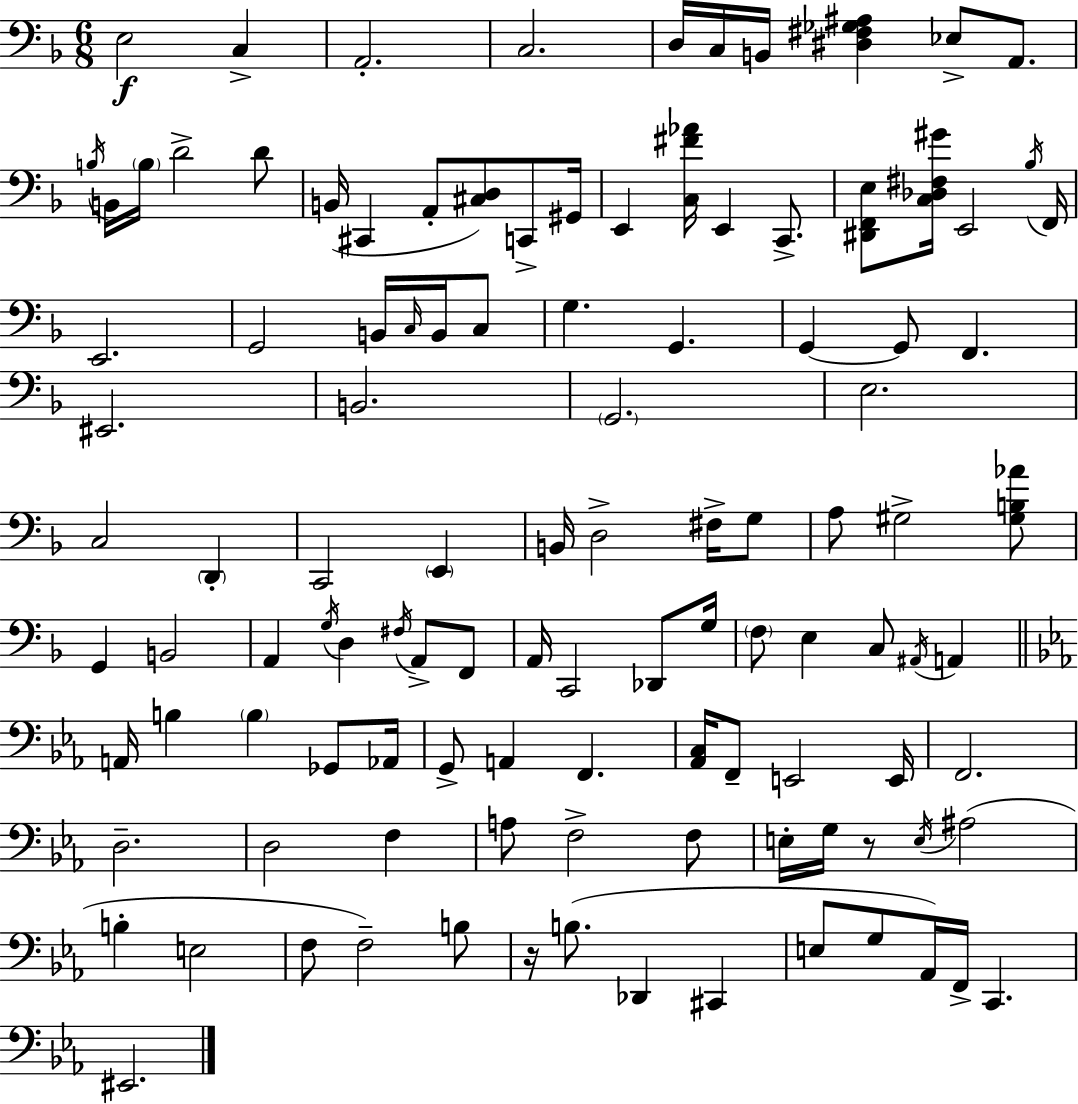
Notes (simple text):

E3/h C3/q A2/h. C3/h. D3/s C3/s B2/s [D#3,F#3,Gb3,A#3]/q Eb3/e A2/e. {B3/s} B2/s B3/s D4/h D4/e B2/s C#2/q A2/e [C#3,D3]/e C2/e G#2/s E2/q [C3,F#4,Ab4]/s E2/q C2/e. [D#2,F2,E3]/e [C3,Db3,F#3,G#4]/s E2/h {Bb3/s} F2/s E2/h. G2/h B2/s {C3/s} B2/s C3/e G3/q. G2/q. G2/q G2/e F2/q. E#2/h. B2/h. G2/h. E3/h. C3/h D2/q C2/h E2/q B2/s D3/h F#3/s G3/e A3/e G#3/h [G#3,B3,Ab4]/e G2/q B2/h A2/q {G3/s} D3/q {F#3/s} A2/e F2/e A2/s C2/h Db2/e G3/s F3/e E3/q C3/e {A#2/s} A2/q A2/s B3/q B3/q Gb2/e Ab2/s G2/e A2/q F2/q. [Ab2,C3]/s F2/e E2/h E2/s F2/h. D3/h. D3/h F3/q A3/e F3/h F3/e E3/s G3/s R/e {E3/s} A#3/h B3/q E3/h F3/e F3/h B3/e R/s B3/e. Db2/q C#2/q E3/e G3/e Ab2/s F2/s C2/q. E#2/h.